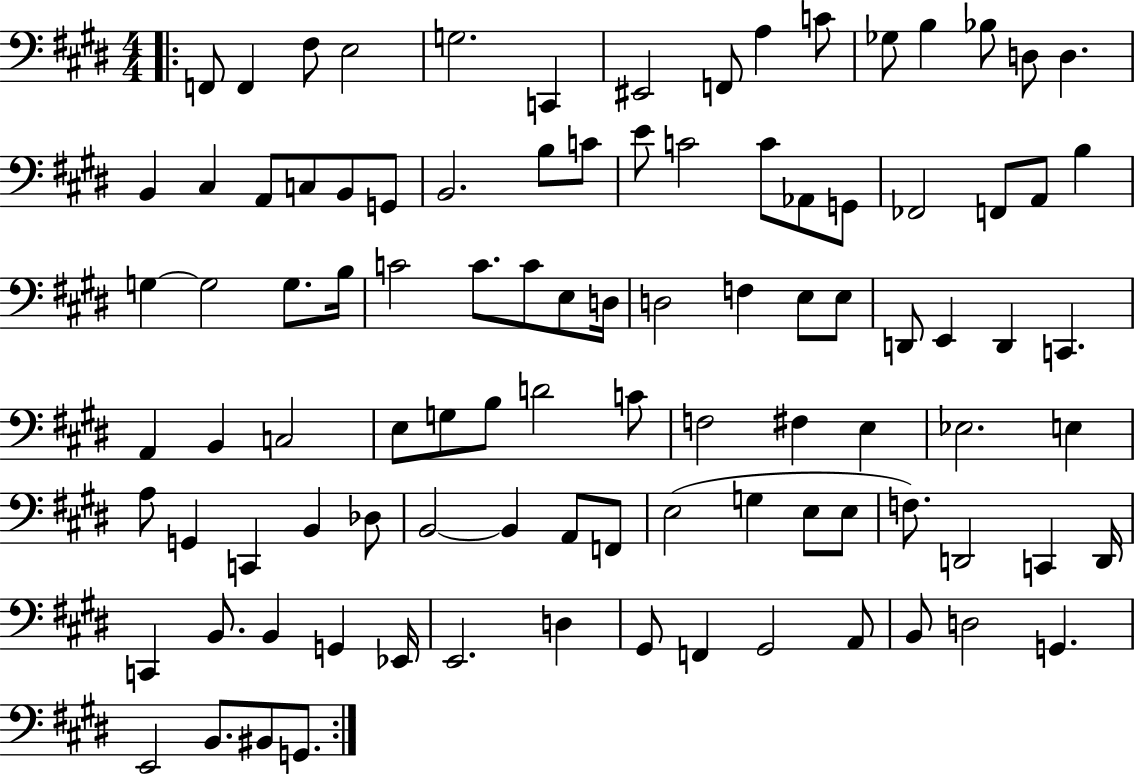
X:1
T:
M:4/4
L:1/8
K:E clef=bass
|: =F,, =F,,2 ^F, E,4 | =G,6 =C,,2 | ^E,,4 =F,, A,2 =C | _G, B,2 _B, =D, =D,3 |
B,,2 C,2 A,, =C, B,, =G,, | B,,6 B, =C | E =C4 =C _A,, =G,, | _F,,4 =F,, A,, B,2 |
=G,2- =G,4 =G,3/2 B,/2 | =C4 =C3/2 =C E, =D,/2 | =D,4 =F,2 E, E, | =D,, E,,2 =D,,2 =C,,3 |
A,,2 B,,2 =C,4 | E, =G, B, =D4 =C | =F,4 ^F,2 E,2 | _E,6 =E,2 |
A, =G,,2 =C,,2 B,,2 _D, | B,,4- B,,2 A,, =F,, | (E,4 =G,2 E, E, | =F,3/2) =D,,4 =C,,2 =D,,/2 |
=C,,2 B,,3/2 B,,2 =G,,2 _E,,/2 | E,,6 =D,2 | G,, =F,,2 G,,4 A,, | B,, =D,4 =G,,3 |
E,,4 B,,3/2 ^B,, =G,,3/2 :|